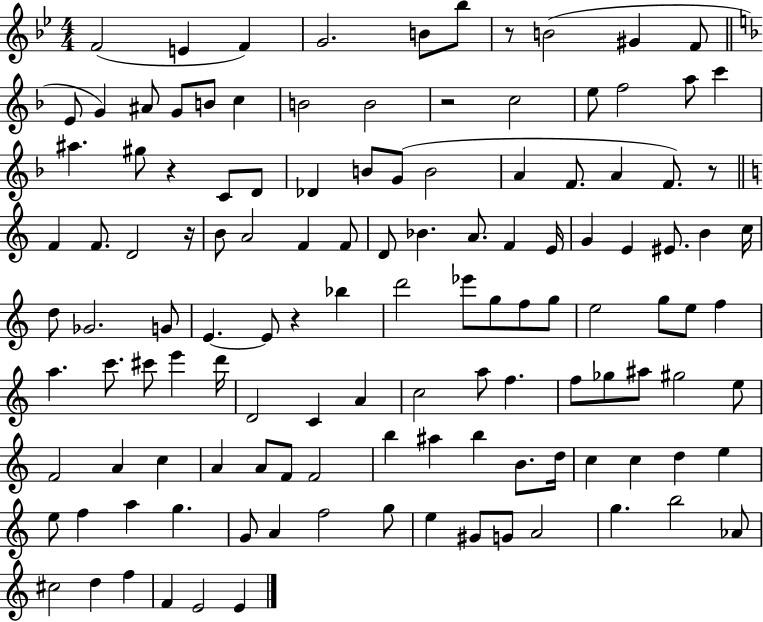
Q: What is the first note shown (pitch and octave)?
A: F4